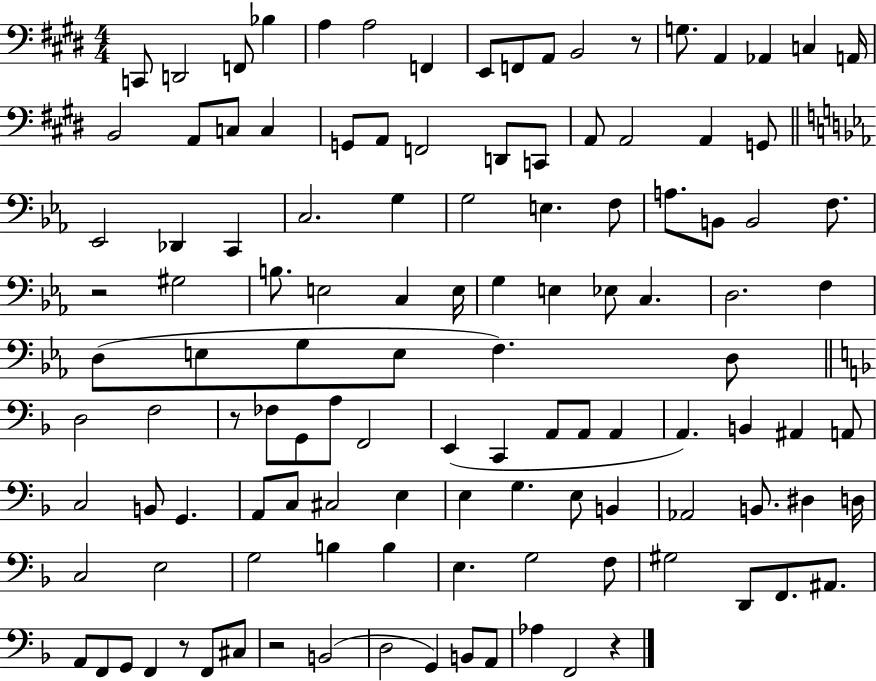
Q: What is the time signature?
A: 4/4